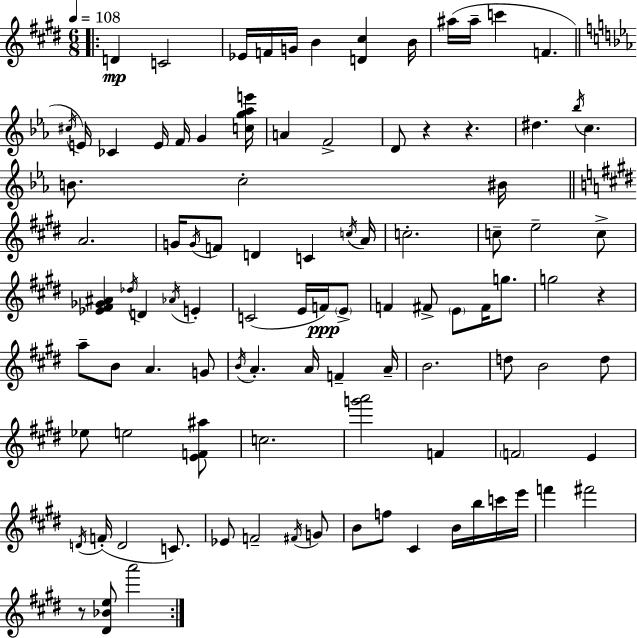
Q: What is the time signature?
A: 6/8